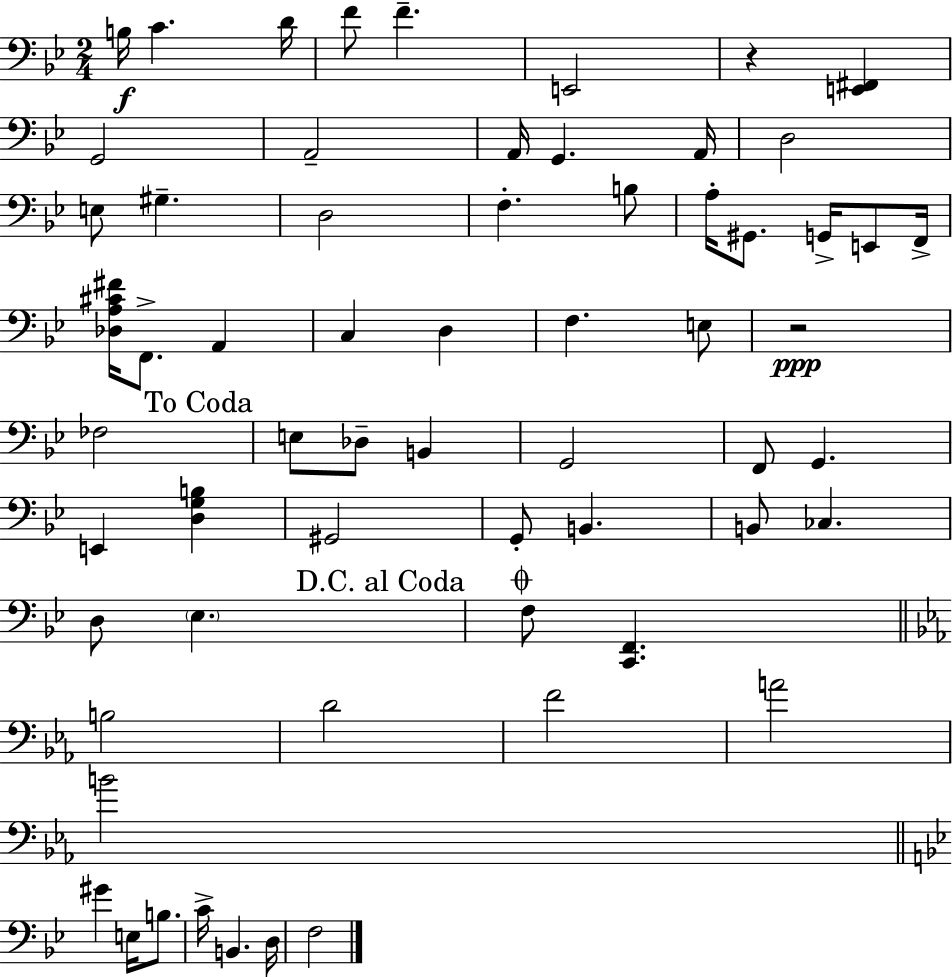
{
  \clef bass
  \numericTimeSignature
  \time 2/4
  \key g \minor
  b16\f c'4. d'16 | f'8 f'4.-- | e,2 | r4 <e, fis,>4 | \break g,2 | a,2-- | a,16 g,4. a,16 | d2 | \break e8 gis4.-- | d2 | f4.-. b8 | a16-. gis,8. g,16-> e,8 f,16-> | \break <des a cis' fis'>16 f,8.-> a,4 | c4 d4 | f4. e8 | r2\ppp | \break fes2 | \once \override Score.RehearsalMark.break-visibility = #begin-of-line-invisible \once \override Score.RehearsalMark.self-alignment-X = #RIGHT \mark "To Coda" e8 des8-- b,4 | g,2 | f,8 g,4. | \break e,4 <d g b>4 | gis,2 | g,8-. b,4. | b,8 ces4. | \break d8 \parenthesize ees4. | \once \override Score.RehearsalMark.break-visibility = #begin-of-line-invisible \once \override Score.RehearsalMark.self-alignment-X = #RIGHT \mark "D.C. al Coda" <>^\markup { \musicglyph "scripts.coda" } f8 <c, f,>4. | \bar "||" \break \key c \minor b2 | d'2 | f'2 | a'2 | \break b'2 | \bar "||" \break \key g \minor gis'4 e16 b8. | c'16-> b,4. d16 | f2 | \bar "|."
}